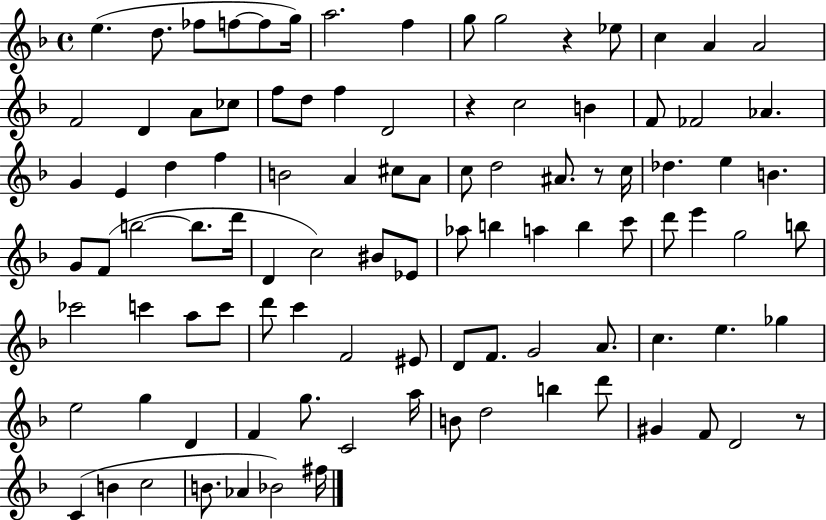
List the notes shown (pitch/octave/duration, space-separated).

E5/q. D5/e. Fb5/e F5/e F5/e G5/s A5/h. F5/q G5/e G5/h R/q Eb5/e C5/q A4/q A4/h F4/h D4/q A4/e Cb5/e F5/e D5/e F5/q D4/h R/q C5/h B4/q F4/e Fb4/h Ab4/q. G4/q E4/q D5/q F5/q B4/h A4/q C#5/e A4/e C5/e D5/h A#4/e. R/e C5/s Db5/q. E5/q B4/q. G4/e F4/e B5/h B5/e. D6/s D4/q C5/h B#4/e Eb4/e Ab5/e B5/q A5/q B5/q C6/e D6/e E6/q G5/h B5/e Cb6/h C6/q A5/e C6/e D6/e C6/q F4/h E#4/e D4/e F4/e. G4/h A4/e. C5/q. E5/q. Gb5/q E5/h G5/q D4/q F4/q G5/e. C4/h A5/s B4/e D5/h B5/q D6/e G#4/q F4/e D4/h R/e C4/q B4/q C5/h B4/e. Ab4/q Bb4/h F#5/s